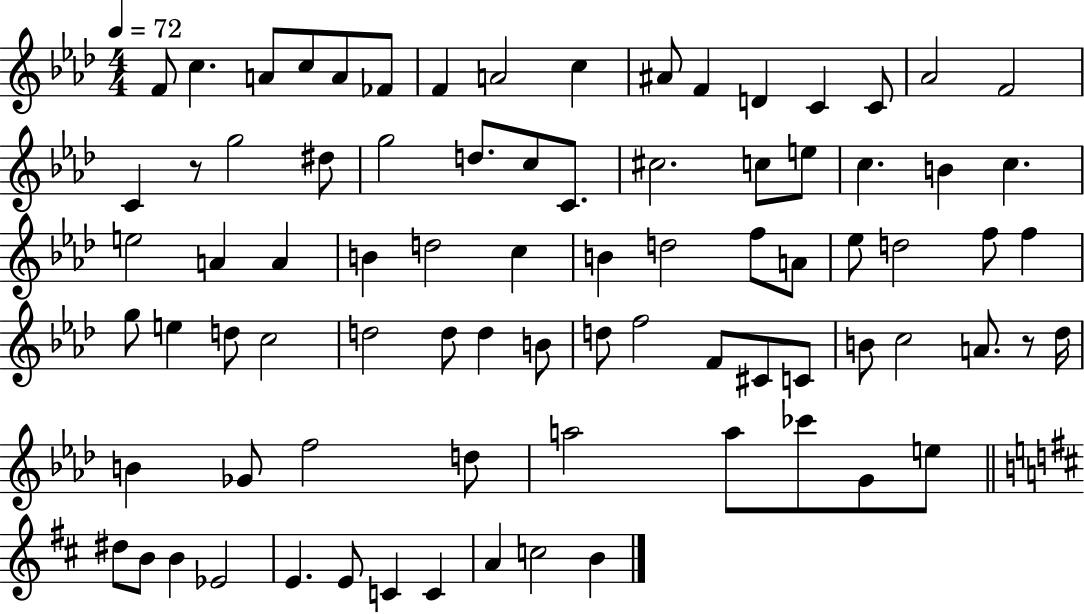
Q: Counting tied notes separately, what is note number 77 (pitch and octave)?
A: C4